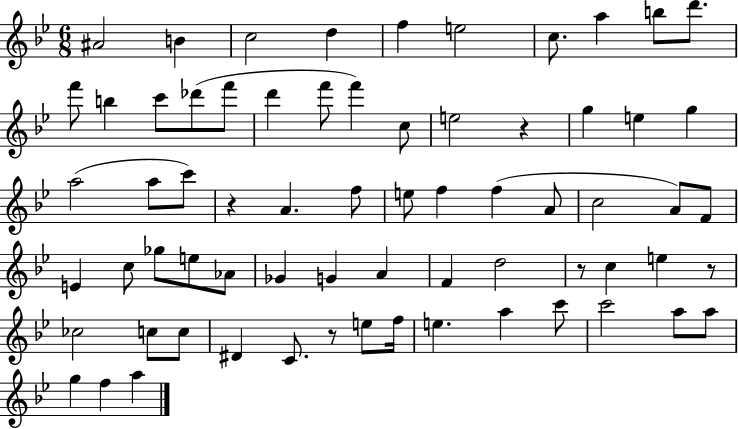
{
  \clef treble
  \numericTimeSignature
  \time 6/8
  \key bes \major
  ais'2 b'4 | c''2 d''4 | f''4 e''2 | c''8. a''4 b''8 d'''8. | \break f'''8 b''4 c'''8 des'''8( f'''8 | d'''4 f'''8 f'''4) c''8 | e''2 r4 | g''4 e''4 g''4 | \break a''2( a''8 c'''8) | r4 a'4. f''8 | e''8 f''4 f''4( a'8 | c''2 a'8) f'8 | \break e'4 c''8 ges''8 e''8 aes'8 | ges'4 g'4 a'4 | f'4 d''2 | r8 c''4 e''4 r8 | \break ces''2 c''8 c''8 | dis'4 c'8. r8 e''8 f''16 | e''4. a''4 c'''8 | c'''2 a''8 a''8 | \break g''4 f''4 a''4 | \bar "|."
}